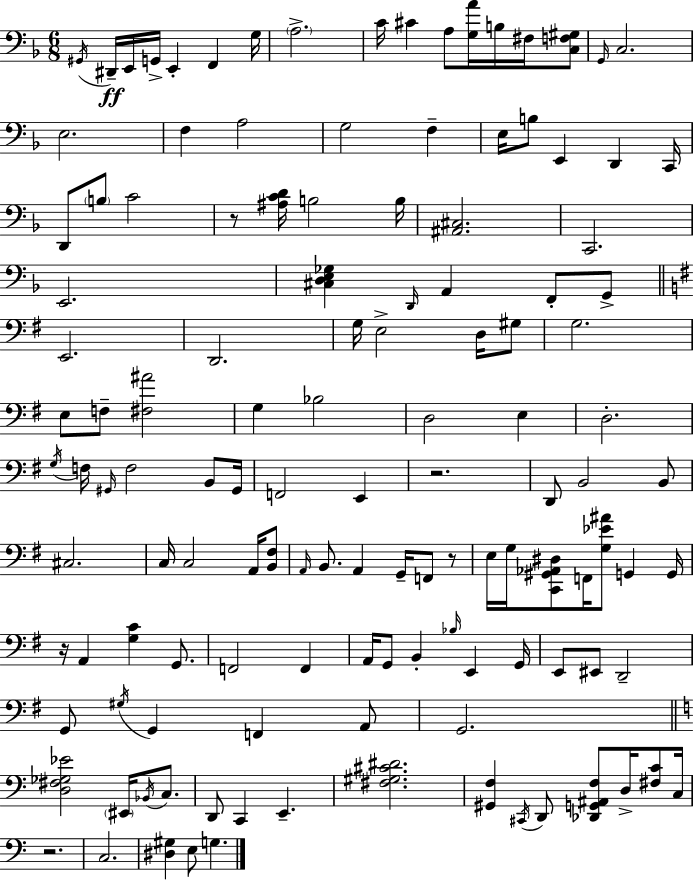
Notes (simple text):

{G#2/s} D#2/s E2/s G2/s E2/q F2/q G3/s A3/h. C4/s C#4/q A3/e [G3,A4]/s B3/s F#3/s [C3,F3,G#3]/e {G2/s} C3/h. E3/h. F3/q A3/h G3/h F3/q E3/s B3/e E2/q D2/q C2/s D2/e B3/e C4/h R/e [A#3,C4,D4]/s B3/h B3/s [A#2,C#3]/h. C2/h. E2/h. [C#3,D3,E3,Gb3]/q {D2/s} A2/q F2/e G2/e E2/h. D2/h. G3/s E3/h D3/s G#3/e G3/h. E3/e F3/e [F#3,A#4]/h G3/q Bb3/h D3/h E3/q D3/h. {G3/s} F3/s {G#2/s} F3/h B2/e G#2/s F2/h E2/q R/h. D2/e B2/h B2/e C#3/h. C3/s C3/h A2/s [B2,F#3]/e {A2/s} B2/e. A2/q G2/s F2/e R/e E3/s G3/s [C2,G#2,Ab2,D#3]/e F2/s [G3,Eb4,A#4]/e G2/q G2/s R/s A2/q [G3,C4]/q G2/e. F2/h F2/q A2/s G2/e B2/q {Bb3/s} E2/q G2/s E2/e E#2/e D2/h G2/e {G#3/s} G2/q F2/q A2/e G2/h. [D3,F#3,Gb3,Eb4]/h E#2/s {Bb2/s} C3/e. D2/e C2/q E2/q. [F#3,G#3,C#4,D#4]/h. [G#2,F3]/q {C#2/s} D2/e [Db2,G2,A#2,F3]/e D3/s [F#3,C4]/e C3/s R/h. C3/h. [D#3,G#3]/q E3/e G3/q.